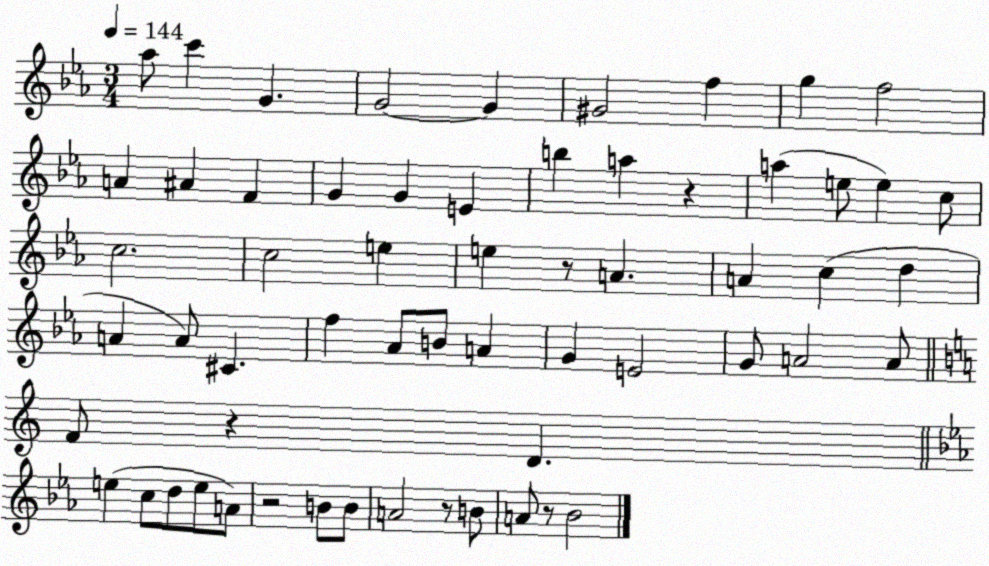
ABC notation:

X:1
T:
M:3/4
L:1/8
Q:1/4=144
K:Eb
a c'2 G3 | G4- G2 | ^G4 f2 | g2 f4 |
=A2 ^A2 F2 | G2 G2 =E2 | =b2 =a2 z2 | (=a2 =e =e2) c |
c6 | c4 =e2 | =e2 z =A3 | =A2 (c2 d2 |
=A2 =A) ^C3 | f2 A =B =A2 | G2 =E4 | G =A4 =A ||
K:C
F z2 D3 ||
K:Eb
(=e2 c d =e =A) | z4 =B =B | =A4 z =B | =A z B4 |]